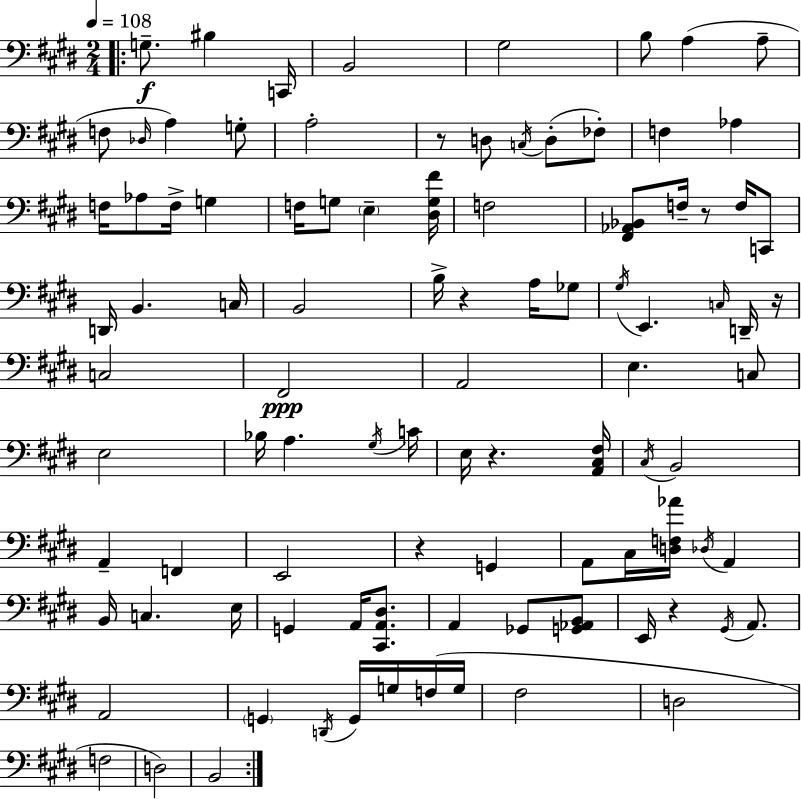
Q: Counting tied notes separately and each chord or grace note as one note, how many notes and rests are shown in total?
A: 97